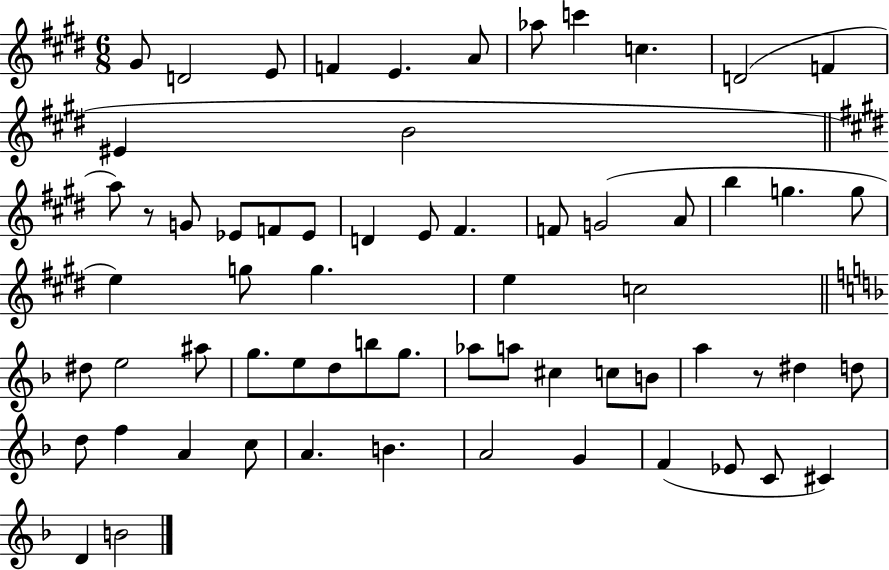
G#4/e D4/h E4/e F4/q E4/q. A4/e Ab5/e C6/q C5/q. D4/h F4/q E#4/q B4/h A5/e R/e G4/e Eb4/e F4/e Eb4/e D4/q E4/e F#4/q. F4/e G4/h A4/e B5/q G5/q. G5/e E5/q G5/e G5/q. E5/q C5/h D#5/e E5/h A#5/e G5/e. E5/e D5/e B5/e G5/e. Ab5/e A5/e C#5/q C5/e B4/e A5/q R/e D#5/q D5/e D5/e F5/q A4/q C5/e A4/q. B4/q. A4/h G4/q F4/q Eb4/e C4/e C#4/q D4/q B4/h